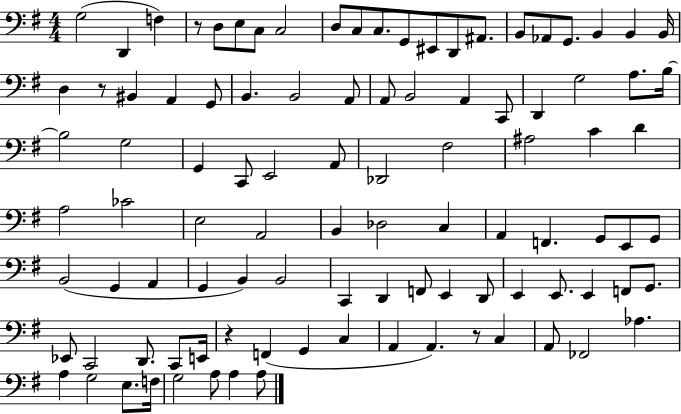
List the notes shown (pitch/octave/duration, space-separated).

G3/h D2/q F3/q R/e D3/e E3/e C3/e C3/h D3/e C3/e C3/e. G2/e E#2/e D2/e A#2/e. B2/e Ab2/e G2/e. B2/q B2/q B2/s D3/q R/e B#2/q A2/q G2/e B2/q. B2/h A2/e A2/e B2/h A2/q C2/e D2/q G3/h A3/e. B3/s B3/h G3/h G2/q C2/e E2/h A2/e Db2/h F#3/h A#3/h C4/q D4/q A3/h Cb4/h E3/h A2/h B2/q Db3/h C3/q A2/q F2/q. G2/e E2/e G2/e B2/h G2/q A2/q G2/q B2/q B2/h C2/q D2/q F2/e E2/q D2/e E2/q E2/e. E2/q F2/e G2/e. Eb2/e C2/h D2/e. C2/e E2/s R/q F2/q G2/q C3/q A2/q A2/q. R/e C3/q A2/e Fb2/h Ab3/q. A3/q G3/h E3/e. F3/s G3/h A3/e A3/q A3/e